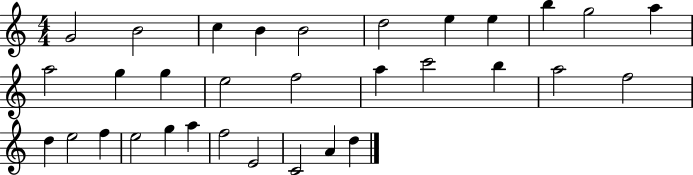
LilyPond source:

{
  \clef treble
  \numericTimeSignature
  \time 4/4
  \key c \major
  g'2 b'2 | c''4 b'4 b'2 | d''2 e''4 e''4 | b''4 g''2 a''4 | \break a''2 g''4 g''4 | e''2 f''2 | a''4 c'''2 b''4 | a''2 f''2 | \break d''4 e''2 f''4 | e''2 g''4 a''4 | f''2 e'2 | c'2 a'4 d''4 | \break \bar "|."
}